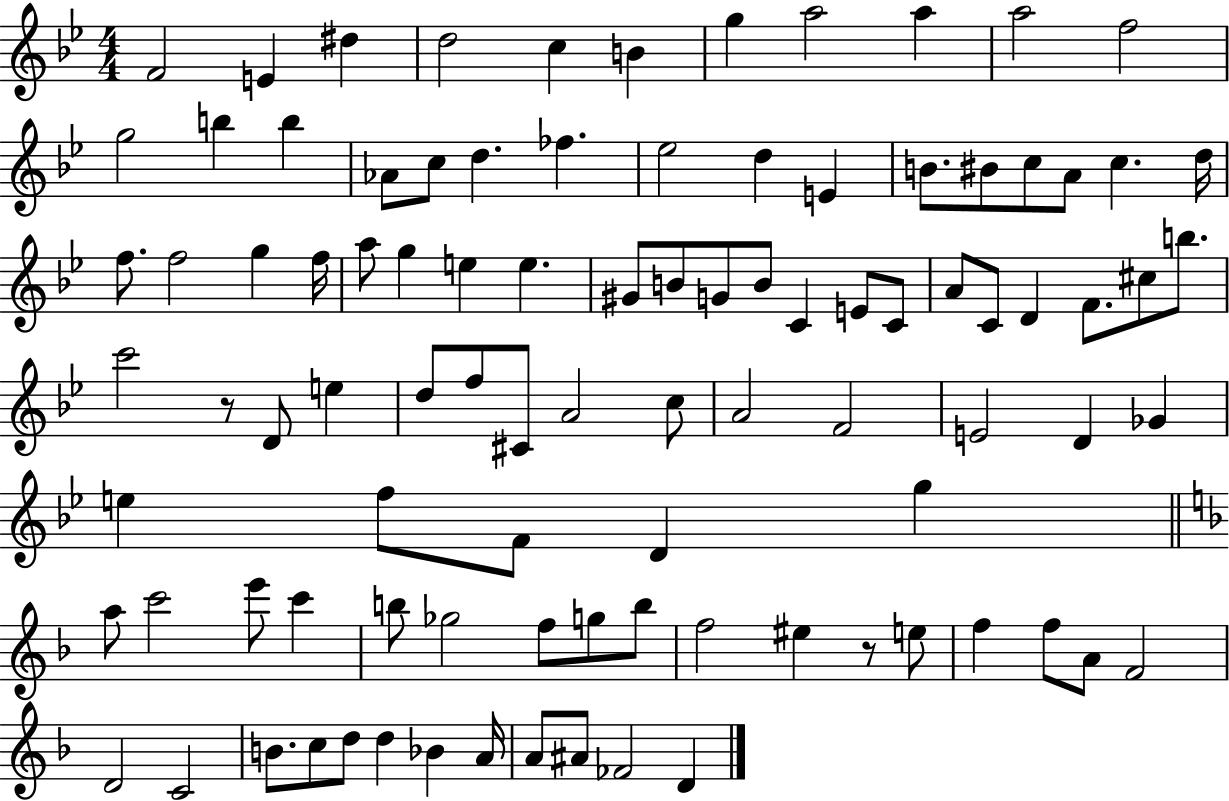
X:1
T:
M:4/4
L:1/8
K:Bb
F4 =E2 ^d2 | d4 c2 =B2 | g2 a4 a2 | a4 f4 |
g4 =b2 =b2 | _A c d3 _f3 | e4 d2 =E2 | =B3/2 ^B c A c3 d/2 |
f3/2 f4 g2 f/2 | a g2 =e2 =e3 | ^G =B =G =B C2 =E C | A C D2 F3/2 ^c =b3/2 |
c'4 z D =e2 | d f ^C A4 =c | A4 F4 | =E4 D2 _G2 |
=e2 f F D2 g2 ||
K:Dm
a c'4 e' c'2 | =b _g4 f =g =b | f4 ^e2 z =e | f2 f A F4 |
D4 C4 | =B3/2 c d d2 _B2 A/2 | A ^A _F4 D2 |]